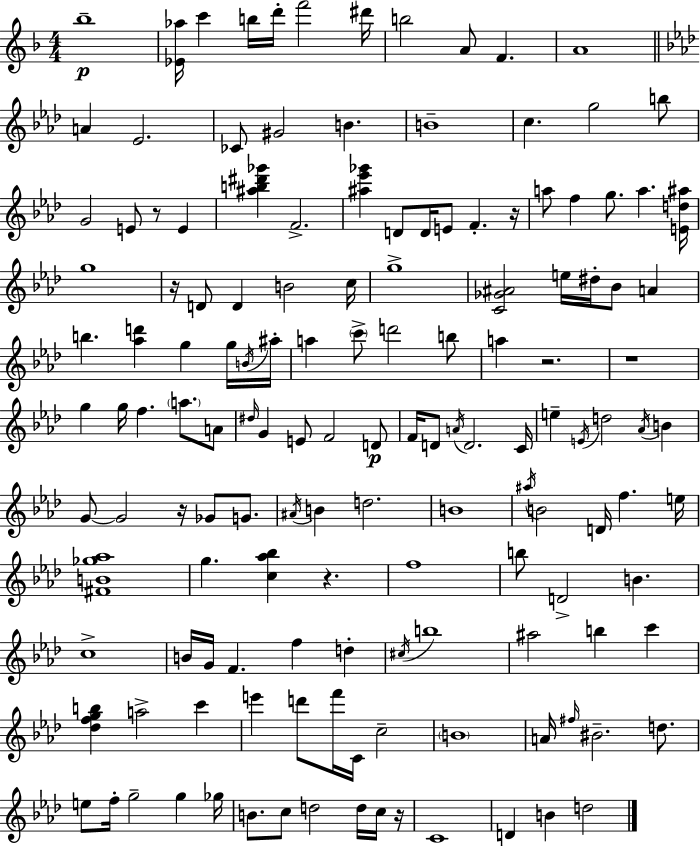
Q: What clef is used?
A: treble